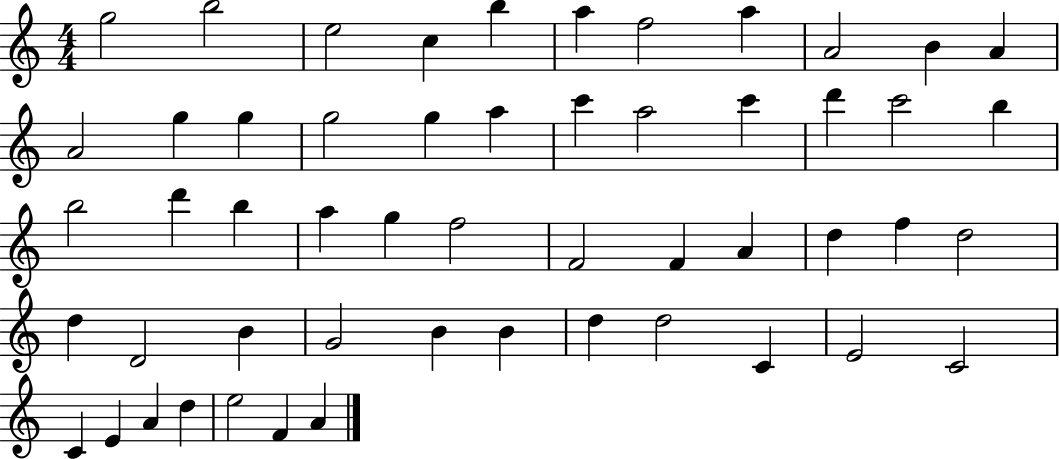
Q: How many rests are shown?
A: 0